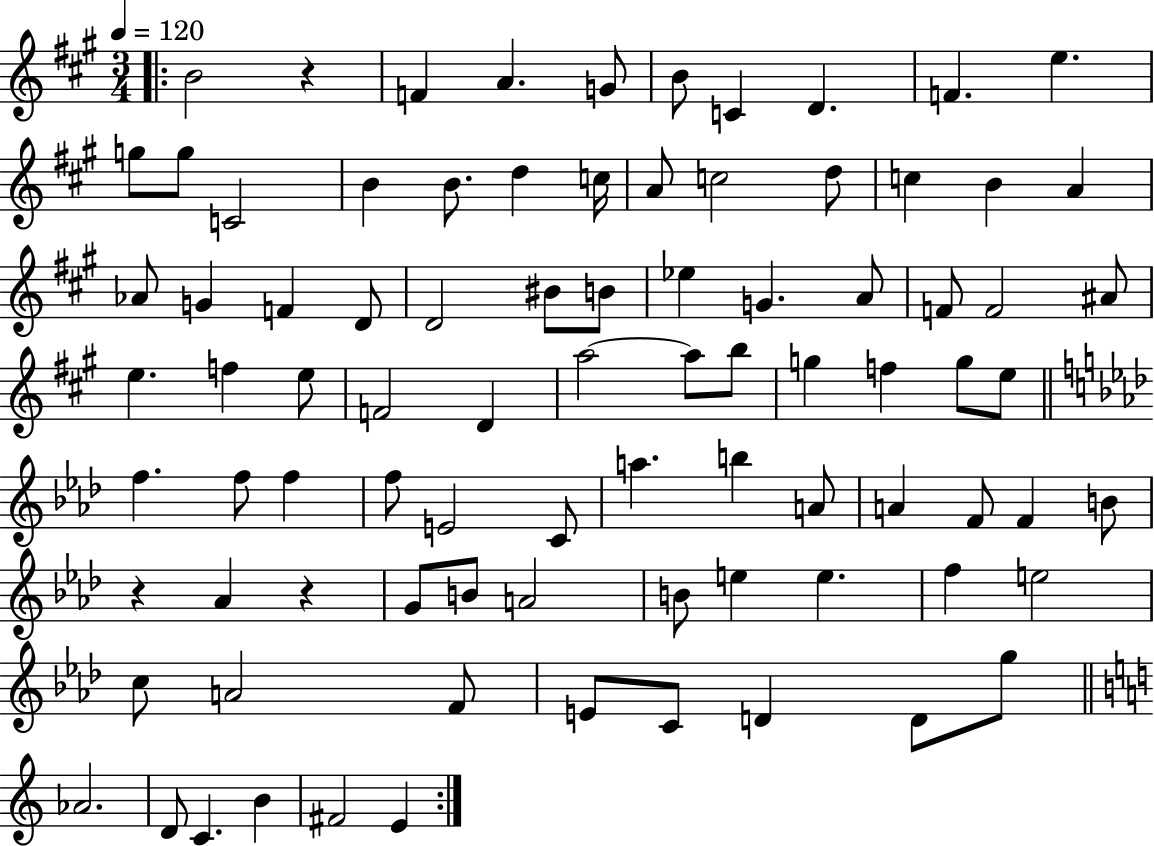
{
  \clef treble
  \numericTimeSignature
  \time 3/4
  \key a \major
  \tempo 4 = 120
  \repeat volta 2 { \bar ".|:" b'2 r4 | f'4 a'4. g'8 | b'8 c'4 d'4. | f'4. e''4. | \break g''8 g''8 c'2 | b'4 b'8. d''4 c''16 | a'8 c''2 d''8 | c''4 b'4 a'4 | \break aes'8 g'4 f'4 d'8 | d'2 bis'8 b'8 | ees''4 g'4. a'8 | f'8 f'2 ais'8 | \break e''4. f''4 e''8 | f'2 d'4 | a''2~ a''8 b''8 | g''4 f''4 g''8 e''8 | \break \bar "||" \break \key f \minor f''4. f''8 f''4 | f''8 e'2 c'8 | a''4. b''4 a'8 | a'4 f'8 f'4 b'8 | \break r4 aes'4 r4 | g'8 b'8 a'2 | b'8 e''4 e''4. | f''4 e''2 | \break c''8 a'2 f'8 | e'8 c'8 d'4 d'8 g''8 | \bar "||" \break \key c \major aes'2. | d'8 c'4. b'4 | fis'2 e'4 | }
}